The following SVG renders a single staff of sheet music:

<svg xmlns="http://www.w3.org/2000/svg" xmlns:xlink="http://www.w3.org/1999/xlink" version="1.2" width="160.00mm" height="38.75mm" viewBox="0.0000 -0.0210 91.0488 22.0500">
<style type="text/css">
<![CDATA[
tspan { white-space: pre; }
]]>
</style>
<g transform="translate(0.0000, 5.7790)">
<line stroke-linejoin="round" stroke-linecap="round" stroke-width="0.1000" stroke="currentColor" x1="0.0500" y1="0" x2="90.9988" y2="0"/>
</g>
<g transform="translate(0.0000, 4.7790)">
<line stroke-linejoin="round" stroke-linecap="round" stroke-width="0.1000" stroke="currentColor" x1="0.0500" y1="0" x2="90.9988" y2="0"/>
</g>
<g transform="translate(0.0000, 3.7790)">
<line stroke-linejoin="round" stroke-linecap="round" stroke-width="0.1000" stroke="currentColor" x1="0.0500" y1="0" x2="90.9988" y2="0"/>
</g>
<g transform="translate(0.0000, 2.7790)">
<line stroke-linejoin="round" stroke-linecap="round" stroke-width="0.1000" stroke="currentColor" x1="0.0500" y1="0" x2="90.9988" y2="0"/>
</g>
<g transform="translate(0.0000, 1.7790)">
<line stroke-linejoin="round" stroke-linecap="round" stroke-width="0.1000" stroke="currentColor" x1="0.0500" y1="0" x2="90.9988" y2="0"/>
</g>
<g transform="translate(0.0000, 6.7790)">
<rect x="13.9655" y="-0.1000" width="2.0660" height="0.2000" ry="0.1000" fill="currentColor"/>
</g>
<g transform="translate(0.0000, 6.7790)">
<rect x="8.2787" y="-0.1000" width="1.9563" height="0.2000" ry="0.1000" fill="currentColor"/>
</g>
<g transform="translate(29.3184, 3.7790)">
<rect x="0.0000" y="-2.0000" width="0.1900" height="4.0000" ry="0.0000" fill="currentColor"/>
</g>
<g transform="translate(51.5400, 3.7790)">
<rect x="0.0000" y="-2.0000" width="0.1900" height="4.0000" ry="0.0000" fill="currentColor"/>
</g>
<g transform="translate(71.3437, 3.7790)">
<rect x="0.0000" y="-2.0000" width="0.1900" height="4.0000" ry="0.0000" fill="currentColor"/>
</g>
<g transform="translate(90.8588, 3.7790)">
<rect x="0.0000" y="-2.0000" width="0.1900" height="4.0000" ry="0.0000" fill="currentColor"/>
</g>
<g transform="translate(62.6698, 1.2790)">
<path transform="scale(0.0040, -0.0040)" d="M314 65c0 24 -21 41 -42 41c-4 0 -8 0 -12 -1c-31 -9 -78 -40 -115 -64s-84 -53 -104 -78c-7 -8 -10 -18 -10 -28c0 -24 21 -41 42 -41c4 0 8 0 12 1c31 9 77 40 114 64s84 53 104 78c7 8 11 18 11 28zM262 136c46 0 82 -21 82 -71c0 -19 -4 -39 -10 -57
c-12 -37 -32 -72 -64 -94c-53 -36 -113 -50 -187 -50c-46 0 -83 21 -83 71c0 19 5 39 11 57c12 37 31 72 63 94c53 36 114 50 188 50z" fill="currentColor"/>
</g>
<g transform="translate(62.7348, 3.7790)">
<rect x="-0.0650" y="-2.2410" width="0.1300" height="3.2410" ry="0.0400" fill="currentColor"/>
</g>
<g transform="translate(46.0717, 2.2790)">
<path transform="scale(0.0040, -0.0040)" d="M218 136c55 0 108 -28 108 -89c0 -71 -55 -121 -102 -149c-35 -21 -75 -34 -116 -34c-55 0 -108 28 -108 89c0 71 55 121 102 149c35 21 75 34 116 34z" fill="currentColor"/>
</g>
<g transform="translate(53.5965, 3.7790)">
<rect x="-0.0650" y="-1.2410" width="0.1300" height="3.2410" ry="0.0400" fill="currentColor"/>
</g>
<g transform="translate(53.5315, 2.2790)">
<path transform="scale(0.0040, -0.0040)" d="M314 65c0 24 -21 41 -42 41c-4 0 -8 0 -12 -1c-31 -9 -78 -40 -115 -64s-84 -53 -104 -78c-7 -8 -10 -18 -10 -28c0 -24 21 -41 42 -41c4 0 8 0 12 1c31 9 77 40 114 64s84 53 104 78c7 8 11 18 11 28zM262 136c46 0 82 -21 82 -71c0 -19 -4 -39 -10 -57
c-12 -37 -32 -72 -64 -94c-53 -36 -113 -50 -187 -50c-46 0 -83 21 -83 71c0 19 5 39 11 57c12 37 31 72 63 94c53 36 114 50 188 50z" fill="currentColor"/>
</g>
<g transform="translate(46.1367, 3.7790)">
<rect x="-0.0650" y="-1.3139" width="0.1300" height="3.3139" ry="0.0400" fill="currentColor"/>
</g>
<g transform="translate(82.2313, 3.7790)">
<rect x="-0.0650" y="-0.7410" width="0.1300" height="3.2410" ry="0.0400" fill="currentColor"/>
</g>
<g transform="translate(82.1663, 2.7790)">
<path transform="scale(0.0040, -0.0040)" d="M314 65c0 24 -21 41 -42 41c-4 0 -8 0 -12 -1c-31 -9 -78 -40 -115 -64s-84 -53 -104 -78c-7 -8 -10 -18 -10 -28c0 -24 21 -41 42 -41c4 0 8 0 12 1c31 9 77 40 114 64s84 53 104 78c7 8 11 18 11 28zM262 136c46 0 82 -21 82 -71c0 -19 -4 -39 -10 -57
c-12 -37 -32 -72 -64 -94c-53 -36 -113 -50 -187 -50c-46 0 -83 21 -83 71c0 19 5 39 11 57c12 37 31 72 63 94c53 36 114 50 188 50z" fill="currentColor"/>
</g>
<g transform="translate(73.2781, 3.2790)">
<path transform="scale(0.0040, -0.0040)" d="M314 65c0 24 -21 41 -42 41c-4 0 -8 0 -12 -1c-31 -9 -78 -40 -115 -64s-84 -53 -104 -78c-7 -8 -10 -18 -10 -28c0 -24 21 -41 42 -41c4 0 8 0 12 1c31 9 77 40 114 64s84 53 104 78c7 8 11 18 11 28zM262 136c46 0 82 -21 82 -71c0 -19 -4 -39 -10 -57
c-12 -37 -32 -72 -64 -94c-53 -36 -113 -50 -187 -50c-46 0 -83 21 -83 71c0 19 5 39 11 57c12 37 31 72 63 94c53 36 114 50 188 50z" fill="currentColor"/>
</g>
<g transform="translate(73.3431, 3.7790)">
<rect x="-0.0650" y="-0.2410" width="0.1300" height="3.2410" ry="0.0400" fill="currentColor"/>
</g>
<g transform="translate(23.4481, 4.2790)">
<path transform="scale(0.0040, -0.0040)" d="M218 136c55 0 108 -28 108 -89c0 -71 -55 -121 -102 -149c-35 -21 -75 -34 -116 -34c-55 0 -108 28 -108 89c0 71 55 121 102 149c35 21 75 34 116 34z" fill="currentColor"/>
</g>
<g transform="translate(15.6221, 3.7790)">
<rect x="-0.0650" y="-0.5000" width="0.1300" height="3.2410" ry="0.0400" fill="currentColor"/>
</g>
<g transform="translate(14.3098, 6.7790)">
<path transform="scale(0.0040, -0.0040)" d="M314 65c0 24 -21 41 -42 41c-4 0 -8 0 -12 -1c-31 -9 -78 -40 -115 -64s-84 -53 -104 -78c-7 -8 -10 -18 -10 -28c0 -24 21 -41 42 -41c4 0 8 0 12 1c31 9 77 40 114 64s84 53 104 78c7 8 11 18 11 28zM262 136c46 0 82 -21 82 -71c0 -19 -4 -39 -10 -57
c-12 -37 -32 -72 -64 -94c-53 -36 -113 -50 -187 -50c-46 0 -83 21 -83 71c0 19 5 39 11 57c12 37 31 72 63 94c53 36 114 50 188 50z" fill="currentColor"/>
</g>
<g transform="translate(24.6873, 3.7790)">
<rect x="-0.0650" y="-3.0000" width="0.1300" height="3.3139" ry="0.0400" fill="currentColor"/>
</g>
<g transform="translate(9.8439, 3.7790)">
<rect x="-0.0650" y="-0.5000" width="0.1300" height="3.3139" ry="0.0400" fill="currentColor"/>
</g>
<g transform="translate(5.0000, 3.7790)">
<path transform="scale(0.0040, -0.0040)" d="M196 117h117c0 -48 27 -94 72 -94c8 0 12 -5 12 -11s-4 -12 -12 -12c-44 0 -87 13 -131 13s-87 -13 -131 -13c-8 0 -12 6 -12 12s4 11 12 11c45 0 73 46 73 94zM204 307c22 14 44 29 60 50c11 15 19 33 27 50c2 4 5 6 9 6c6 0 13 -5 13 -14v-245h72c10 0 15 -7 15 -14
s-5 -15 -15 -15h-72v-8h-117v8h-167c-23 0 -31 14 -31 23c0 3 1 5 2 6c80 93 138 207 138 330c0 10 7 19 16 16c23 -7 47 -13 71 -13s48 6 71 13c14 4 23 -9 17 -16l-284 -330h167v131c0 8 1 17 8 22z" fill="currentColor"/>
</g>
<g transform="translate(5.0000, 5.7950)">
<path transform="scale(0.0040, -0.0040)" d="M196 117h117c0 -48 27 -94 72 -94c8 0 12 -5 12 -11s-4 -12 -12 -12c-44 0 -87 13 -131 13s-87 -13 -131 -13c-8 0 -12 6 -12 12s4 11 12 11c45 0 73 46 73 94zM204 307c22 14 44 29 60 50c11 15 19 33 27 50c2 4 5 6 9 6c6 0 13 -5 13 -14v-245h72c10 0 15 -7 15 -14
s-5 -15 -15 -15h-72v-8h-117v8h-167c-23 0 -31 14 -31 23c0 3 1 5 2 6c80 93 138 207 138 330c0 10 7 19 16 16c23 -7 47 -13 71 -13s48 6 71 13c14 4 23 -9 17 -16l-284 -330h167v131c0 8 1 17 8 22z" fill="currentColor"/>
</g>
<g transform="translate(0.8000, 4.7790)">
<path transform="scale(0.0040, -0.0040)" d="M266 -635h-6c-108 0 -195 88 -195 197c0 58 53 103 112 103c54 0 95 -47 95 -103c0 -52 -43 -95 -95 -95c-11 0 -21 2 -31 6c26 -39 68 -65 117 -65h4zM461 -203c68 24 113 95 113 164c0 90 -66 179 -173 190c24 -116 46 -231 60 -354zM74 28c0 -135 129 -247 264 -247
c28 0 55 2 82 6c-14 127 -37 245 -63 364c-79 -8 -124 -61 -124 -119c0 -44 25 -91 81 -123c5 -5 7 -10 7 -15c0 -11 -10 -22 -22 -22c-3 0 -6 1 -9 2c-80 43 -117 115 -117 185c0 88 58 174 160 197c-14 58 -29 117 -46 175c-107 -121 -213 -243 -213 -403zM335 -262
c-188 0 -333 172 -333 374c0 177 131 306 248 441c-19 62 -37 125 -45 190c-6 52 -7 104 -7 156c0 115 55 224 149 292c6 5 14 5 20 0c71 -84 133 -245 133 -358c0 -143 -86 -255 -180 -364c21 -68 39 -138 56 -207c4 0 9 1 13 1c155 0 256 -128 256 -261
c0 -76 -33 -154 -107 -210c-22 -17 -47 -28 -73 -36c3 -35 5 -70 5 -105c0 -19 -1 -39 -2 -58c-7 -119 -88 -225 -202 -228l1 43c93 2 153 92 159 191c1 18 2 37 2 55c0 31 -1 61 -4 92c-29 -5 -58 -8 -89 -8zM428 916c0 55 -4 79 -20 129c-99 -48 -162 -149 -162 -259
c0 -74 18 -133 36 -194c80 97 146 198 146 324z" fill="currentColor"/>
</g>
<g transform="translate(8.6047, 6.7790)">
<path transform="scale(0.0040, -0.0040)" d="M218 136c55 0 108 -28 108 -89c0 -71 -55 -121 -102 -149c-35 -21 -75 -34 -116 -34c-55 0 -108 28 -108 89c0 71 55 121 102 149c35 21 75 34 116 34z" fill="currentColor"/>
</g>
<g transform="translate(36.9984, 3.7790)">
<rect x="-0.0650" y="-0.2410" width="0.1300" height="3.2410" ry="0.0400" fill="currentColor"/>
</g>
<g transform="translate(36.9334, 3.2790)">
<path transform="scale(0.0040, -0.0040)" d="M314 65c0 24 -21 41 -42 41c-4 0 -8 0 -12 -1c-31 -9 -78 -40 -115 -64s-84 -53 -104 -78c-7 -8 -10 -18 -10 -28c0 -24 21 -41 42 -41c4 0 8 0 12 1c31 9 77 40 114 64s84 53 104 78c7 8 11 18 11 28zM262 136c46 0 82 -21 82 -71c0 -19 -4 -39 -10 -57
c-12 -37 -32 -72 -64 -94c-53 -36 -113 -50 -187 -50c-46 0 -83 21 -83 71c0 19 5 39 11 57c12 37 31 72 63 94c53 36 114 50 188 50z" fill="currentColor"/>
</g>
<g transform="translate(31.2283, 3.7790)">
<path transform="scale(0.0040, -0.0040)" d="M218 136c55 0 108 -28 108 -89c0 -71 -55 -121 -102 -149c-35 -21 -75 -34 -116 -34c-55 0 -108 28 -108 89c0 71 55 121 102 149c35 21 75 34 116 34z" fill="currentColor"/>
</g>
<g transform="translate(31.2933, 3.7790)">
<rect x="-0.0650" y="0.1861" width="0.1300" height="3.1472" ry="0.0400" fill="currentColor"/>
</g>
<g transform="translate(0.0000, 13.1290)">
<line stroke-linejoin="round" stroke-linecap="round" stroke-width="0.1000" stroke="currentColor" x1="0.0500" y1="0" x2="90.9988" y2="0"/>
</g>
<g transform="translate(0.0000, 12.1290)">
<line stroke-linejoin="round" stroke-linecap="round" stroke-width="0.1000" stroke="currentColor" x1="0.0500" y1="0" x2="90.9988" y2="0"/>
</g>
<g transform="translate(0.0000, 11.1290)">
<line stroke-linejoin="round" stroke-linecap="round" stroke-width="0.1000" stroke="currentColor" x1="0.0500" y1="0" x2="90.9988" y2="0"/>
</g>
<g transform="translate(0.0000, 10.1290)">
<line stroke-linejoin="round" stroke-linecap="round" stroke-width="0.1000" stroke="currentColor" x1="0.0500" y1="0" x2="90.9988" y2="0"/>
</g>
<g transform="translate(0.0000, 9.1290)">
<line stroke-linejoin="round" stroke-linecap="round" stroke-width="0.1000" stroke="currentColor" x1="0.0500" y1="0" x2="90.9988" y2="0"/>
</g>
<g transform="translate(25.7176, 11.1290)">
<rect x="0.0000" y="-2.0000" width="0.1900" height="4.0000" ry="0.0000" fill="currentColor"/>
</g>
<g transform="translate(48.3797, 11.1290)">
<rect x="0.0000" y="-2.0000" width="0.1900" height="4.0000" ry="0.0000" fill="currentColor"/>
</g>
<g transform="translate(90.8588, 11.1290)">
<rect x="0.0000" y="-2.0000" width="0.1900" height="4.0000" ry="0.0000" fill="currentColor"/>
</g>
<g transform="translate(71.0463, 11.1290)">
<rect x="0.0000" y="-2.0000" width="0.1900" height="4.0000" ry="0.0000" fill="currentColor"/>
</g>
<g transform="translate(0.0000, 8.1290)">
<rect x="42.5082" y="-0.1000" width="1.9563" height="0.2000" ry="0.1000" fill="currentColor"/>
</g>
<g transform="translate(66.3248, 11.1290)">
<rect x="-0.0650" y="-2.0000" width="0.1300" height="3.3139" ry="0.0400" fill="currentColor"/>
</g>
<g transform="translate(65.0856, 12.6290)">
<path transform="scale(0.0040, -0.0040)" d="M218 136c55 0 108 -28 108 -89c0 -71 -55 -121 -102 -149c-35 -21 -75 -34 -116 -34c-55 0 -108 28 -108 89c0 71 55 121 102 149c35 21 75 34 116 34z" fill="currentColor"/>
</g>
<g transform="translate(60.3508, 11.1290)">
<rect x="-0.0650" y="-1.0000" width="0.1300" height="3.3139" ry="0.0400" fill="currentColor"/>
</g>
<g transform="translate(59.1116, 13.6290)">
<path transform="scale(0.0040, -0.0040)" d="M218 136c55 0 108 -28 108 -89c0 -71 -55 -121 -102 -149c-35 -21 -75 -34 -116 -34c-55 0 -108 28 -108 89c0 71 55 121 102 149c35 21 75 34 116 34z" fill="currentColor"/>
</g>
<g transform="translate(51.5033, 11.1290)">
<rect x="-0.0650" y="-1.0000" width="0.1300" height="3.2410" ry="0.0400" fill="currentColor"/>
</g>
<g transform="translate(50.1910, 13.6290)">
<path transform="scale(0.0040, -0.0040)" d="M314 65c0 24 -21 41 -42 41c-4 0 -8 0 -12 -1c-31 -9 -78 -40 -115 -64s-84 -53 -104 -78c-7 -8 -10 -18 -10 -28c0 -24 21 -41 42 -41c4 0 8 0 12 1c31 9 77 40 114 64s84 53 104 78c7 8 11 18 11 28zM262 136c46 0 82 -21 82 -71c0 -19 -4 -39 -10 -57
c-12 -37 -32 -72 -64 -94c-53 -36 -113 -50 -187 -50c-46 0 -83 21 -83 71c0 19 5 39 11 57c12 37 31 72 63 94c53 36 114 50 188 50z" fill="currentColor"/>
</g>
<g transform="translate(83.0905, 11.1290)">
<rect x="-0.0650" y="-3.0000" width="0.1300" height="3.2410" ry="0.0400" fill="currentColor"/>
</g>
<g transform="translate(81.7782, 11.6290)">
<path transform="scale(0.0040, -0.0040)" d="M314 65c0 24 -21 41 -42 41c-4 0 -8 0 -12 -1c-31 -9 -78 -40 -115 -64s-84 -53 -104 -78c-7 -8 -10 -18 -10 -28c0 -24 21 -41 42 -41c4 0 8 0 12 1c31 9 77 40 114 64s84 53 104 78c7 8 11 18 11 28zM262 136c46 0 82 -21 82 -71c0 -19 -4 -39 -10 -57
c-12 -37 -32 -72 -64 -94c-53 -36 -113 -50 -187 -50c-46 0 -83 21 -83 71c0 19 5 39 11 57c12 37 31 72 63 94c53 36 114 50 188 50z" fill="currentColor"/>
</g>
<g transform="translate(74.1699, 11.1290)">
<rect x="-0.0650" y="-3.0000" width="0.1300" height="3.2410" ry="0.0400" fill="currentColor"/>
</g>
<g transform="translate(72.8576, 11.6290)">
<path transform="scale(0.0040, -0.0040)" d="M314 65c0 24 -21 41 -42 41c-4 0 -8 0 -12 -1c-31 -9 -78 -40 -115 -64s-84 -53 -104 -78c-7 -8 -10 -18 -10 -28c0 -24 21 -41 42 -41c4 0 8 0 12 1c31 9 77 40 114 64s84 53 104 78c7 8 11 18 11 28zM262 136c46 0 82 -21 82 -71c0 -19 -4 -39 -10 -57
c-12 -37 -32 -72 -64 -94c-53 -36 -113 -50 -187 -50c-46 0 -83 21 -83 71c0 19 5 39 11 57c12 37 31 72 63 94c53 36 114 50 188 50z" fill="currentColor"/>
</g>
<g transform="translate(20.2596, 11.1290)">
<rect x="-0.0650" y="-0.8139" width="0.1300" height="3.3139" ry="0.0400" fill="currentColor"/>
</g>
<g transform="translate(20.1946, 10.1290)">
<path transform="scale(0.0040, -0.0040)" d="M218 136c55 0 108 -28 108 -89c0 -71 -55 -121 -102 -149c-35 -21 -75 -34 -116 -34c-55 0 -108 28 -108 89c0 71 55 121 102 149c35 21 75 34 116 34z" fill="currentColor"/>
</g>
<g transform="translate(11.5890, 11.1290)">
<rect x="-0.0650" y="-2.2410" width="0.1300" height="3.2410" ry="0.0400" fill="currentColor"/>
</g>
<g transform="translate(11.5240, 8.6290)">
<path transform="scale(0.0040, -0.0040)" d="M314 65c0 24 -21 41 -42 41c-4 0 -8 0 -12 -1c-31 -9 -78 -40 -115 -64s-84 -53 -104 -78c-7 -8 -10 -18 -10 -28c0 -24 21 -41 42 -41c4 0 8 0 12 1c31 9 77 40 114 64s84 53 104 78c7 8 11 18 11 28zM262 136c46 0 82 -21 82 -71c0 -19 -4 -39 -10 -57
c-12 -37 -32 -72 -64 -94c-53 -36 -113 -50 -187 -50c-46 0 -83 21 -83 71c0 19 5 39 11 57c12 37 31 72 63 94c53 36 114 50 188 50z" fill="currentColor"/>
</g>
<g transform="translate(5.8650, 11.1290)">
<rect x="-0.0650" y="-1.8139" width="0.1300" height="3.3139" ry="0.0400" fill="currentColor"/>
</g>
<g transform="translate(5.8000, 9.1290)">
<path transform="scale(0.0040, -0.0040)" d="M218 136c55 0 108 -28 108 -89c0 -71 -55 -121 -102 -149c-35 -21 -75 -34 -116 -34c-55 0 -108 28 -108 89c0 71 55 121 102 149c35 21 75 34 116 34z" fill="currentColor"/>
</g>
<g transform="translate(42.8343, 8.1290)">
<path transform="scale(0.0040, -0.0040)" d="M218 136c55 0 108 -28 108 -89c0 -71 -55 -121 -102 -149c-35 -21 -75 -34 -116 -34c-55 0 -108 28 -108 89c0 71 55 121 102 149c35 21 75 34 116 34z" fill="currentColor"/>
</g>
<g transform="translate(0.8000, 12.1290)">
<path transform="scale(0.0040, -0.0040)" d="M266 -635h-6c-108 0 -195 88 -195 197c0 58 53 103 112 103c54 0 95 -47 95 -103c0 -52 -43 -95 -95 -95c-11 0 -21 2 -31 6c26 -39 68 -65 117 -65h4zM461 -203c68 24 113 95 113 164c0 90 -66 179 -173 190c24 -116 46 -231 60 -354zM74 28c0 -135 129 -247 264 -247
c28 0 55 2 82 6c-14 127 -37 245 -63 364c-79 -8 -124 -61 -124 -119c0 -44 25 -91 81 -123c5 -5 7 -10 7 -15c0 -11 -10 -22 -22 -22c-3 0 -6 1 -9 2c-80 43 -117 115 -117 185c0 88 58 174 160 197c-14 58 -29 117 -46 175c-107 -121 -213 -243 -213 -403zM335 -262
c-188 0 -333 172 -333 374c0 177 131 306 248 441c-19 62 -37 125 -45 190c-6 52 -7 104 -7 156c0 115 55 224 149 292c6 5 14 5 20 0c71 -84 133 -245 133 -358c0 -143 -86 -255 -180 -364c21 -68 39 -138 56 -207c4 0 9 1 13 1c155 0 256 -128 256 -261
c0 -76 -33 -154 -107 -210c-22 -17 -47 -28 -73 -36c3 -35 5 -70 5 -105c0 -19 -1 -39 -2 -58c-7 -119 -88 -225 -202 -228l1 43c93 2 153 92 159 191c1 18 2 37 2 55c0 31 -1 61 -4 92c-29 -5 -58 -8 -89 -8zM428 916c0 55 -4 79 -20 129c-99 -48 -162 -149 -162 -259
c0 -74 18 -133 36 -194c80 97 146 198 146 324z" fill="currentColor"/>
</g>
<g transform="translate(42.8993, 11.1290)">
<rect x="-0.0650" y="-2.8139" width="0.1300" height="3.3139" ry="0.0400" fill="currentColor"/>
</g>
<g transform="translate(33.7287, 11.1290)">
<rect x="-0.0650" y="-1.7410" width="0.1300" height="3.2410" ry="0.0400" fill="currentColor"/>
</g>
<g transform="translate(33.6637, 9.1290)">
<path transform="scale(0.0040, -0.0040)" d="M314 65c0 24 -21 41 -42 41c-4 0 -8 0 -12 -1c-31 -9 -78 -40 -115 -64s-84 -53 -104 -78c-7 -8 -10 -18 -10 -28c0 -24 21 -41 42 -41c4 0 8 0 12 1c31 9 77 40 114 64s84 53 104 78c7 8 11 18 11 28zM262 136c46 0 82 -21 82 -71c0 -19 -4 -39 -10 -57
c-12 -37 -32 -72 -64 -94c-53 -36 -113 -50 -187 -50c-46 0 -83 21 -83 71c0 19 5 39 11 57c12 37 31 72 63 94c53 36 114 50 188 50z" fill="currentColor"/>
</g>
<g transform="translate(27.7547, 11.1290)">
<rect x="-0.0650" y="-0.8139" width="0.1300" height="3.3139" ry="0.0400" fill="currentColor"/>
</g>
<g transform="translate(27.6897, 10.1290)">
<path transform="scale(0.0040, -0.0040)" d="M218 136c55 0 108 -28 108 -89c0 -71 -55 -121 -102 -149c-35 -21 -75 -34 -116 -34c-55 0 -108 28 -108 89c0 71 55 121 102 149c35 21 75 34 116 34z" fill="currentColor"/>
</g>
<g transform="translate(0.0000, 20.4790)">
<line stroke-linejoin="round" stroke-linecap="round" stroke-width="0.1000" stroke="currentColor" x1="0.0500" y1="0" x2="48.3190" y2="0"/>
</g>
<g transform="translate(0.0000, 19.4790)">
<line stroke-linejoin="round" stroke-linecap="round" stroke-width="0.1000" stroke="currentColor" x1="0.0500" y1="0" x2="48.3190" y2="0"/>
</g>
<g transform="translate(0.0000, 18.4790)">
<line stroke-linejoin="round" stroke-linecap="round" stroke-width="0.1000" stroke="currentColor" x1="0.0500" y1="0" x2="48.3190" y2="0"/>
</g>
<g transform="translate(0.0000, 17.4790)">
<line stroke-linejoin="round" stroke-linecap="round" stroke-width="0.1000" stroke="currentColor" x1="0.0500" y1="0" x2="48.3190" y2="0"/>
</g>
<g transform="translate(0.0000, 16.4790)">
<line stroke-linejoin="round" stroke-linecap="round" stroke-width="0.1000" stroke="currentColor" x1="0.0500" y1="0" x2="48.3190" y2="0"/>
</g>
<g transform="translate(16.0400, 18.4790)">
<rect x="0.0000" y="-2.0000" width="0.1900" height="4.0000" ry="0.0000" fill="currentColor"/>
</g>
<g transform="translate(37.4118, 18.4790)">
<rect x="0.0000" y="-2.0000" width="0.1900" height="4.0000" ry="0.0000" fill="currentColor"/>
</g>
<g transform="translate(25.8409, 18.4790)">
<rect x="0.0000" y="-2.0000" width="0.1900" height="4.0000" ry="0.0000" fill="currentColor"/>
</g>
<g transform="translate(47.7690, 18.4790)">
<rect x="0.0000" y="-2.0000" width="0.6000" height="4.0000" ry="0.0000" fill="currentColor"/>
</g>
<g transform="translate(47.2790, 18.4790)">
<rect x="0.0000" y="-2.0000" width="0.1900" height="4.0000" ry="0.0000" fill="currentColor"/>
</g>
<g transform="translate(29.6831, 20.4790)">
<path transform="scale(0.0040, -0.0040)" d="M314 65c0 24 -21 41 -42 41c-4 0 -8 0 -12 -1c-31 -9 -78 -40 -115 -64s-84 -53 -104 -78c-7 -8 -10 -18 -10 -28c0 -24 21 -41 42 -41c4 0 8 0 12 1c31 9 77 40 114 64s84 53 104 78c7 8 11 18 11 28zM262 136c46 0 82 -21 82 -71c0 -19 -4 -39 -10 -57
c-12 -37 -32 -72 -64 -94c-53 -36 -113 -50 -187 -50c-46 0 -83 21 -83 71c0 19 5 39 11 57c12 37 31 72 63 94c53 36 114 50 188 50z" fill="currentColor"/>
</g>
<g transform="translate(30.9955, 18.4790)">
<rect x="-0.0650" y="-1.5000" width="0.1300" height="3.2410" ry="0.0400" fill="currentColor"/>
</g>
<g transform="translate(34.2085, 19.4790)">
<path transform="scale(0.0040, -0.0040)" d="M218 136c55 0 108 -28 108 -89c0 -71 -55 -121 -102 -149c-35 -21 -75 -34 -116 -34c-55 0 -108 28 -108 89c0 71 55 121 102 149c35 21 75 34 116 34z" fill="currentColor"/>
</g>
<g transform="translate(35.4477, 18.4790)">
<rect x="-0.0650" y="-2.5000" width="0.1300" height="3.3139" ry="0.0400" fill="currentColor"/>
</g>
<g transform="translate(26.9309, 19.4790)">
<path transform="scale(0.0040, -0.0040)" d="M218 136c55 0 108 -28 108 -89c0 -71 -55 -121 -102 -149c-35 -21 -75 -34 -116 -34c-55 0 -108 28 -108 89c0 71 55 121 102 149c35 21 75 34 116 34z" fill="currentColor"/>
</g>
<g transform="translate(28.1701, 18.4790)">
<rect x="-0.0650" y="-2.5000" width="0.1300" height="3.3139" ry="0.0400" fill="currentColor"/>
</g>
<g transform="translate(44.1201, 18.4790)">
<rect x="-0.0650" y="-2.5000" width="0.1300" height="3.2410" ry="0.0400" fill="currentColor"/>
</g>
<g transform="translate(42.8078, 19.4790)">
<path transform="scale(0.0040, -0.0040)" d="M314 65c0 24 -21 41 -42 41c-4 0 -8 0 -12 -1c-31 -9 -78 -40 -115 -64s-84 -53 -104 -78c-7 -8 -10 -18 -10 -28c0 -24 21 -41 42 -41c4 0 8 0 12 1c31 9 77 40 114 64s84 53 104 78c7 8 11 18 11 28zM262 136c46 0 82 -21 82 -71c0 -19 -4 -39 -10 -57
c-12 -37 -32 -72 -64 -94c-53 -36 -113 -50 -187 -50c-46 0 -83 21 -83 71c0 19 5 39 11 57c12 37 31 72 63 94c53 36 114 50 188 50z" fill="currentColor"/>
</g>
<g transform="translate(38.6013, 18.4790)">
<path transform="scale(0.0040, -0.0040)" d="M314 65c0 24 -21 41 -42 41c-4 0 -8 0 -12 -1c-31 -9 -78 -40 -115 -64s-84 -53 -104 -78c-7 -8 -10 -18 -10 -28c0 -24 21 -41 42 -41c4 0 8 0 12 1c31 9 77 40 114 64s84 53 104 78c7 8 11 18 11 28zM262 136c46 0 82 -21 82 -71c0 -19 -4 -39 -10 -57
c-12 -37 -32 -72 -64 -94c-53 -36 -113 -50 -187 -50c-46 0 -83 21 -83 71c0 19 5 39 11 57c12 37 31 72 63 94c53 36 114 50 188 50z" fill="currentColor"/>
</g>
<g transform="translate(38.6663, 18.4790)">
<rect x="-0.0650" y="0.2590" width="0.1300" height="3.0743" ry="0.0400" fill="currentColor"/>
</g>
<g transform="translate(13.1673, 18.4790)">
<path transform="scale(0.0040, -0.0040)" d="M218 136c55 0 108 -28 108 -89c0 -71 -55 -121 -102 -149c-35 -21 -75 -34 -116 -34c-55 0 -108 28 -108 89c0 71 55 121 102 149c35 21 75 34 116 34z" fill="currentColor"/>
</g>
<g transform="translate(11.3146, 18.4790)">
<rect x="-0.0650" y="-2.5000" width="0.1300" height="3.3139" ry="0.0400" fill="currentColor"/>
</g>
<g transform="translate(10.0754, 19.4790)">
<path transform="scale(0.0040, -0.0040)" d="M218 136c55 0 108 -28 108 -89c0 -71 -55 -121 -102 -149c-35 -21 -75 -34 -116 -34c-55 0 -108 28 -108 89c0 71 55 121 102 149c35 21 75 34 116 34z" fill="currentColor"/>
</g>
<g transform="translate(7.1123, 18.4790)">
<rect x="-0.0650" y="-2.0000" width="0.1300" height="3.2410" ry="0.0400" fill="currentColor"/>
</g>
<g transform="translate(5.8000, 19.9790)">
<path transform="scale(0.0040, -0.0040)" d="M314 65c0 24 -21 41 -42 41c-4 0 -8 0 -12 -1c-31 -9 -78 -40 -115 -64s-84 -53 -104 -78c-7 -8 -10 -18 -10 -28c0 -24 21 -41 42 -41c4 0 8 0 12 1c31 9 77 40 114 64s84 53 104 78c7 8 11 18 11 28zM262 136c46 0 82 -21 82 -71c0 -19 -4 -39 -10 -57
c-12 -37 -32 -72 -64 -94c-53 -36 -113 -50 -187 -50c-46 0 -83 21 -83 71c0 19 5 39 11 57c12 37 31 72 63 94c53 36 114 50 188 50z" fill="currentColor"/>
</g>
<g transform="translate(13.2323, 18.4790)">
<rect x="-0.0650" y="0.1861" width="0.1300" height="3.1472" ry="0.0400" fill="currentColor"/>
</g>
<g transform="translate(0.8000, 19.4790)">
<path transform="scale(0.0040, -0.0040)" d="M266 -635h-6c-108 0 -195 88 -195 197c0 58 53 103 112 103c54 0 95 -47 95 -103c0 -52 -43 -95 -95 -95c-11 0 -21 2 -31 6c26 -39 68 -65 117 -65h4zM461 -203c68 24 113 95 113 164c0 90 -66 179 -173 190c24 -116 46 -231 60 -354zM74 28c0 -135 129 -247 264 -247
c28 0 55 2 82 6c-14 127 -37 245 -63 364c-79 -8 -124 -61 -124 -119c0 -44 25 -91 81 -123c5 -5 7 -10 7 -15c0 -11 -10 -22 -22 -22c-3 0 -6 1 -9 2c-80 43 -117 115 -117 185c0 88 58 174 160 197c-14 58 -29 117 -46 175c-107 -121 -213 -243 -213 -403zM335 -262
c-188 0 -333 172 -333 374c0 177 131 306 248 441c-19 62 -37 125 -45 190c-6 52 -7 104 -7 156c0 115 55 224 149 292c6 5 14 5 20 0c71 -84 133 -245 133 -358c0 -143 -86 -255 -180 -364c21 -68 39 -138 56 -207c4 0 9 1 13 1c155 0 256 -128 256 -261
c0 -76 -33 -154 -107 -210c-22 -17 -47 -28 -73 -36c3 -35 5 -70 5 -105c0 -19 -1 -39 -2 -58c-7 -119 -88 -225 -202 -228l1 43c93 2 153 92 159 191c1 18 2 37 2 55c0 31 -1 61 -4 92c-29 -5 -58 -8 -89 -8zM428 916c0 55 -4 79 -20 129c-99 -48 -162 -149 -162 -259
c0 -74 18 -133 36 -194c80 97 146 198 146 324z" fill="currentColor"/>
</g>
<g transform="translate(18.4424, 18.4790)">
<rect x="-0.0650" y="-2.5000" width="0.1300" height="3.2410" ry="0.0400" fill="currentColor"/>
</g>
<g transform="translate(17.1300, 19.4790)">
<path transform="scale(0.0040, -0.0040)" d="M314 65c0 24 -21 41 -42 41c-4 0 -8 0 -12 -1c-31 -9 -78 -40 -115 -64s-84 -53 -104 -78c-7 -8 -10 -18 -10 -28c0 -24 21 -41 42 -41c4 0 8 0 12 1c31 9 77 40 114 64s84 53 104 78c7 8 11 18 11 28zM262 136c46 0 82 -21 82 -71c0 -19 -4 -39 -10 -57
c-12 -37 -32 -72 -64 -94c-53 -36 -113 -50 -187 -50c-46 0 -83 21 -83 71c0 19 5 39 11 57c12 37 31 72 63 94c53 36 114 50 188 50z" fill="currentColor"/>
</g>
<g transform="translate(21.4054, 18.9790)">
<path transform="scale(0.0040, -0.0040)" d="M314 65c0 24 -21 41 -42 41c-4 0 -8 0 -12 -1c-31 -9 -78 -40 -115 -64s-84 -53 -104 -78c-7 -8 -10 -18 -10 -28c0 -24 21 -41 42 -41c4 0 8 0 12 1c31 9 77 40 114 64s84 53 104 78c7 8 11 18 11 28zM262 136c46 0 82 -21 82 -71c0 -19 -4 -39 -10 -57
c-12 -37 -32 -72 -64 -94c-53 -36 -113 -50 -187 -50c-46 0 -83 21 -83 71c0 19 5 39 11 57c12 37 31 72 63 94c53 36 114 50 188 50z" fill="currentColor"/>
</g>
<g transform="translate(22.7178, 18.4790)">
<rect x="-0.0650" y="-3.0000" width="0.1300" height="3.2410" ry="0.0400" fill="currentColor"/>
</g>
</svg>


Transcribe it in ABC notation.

X:1
T:
M:4/4
L:1/8
K:C
C2 C4 A2 | B2 c4 e2 | e4 g4 | c4 d4 |
f2 g4 d2 | d2 f4 a2 | D4 D2 F2 | A4 A4 |
F4 G2 B2 | G4 A4 | G2 E4 G2 | B4 G4 |]